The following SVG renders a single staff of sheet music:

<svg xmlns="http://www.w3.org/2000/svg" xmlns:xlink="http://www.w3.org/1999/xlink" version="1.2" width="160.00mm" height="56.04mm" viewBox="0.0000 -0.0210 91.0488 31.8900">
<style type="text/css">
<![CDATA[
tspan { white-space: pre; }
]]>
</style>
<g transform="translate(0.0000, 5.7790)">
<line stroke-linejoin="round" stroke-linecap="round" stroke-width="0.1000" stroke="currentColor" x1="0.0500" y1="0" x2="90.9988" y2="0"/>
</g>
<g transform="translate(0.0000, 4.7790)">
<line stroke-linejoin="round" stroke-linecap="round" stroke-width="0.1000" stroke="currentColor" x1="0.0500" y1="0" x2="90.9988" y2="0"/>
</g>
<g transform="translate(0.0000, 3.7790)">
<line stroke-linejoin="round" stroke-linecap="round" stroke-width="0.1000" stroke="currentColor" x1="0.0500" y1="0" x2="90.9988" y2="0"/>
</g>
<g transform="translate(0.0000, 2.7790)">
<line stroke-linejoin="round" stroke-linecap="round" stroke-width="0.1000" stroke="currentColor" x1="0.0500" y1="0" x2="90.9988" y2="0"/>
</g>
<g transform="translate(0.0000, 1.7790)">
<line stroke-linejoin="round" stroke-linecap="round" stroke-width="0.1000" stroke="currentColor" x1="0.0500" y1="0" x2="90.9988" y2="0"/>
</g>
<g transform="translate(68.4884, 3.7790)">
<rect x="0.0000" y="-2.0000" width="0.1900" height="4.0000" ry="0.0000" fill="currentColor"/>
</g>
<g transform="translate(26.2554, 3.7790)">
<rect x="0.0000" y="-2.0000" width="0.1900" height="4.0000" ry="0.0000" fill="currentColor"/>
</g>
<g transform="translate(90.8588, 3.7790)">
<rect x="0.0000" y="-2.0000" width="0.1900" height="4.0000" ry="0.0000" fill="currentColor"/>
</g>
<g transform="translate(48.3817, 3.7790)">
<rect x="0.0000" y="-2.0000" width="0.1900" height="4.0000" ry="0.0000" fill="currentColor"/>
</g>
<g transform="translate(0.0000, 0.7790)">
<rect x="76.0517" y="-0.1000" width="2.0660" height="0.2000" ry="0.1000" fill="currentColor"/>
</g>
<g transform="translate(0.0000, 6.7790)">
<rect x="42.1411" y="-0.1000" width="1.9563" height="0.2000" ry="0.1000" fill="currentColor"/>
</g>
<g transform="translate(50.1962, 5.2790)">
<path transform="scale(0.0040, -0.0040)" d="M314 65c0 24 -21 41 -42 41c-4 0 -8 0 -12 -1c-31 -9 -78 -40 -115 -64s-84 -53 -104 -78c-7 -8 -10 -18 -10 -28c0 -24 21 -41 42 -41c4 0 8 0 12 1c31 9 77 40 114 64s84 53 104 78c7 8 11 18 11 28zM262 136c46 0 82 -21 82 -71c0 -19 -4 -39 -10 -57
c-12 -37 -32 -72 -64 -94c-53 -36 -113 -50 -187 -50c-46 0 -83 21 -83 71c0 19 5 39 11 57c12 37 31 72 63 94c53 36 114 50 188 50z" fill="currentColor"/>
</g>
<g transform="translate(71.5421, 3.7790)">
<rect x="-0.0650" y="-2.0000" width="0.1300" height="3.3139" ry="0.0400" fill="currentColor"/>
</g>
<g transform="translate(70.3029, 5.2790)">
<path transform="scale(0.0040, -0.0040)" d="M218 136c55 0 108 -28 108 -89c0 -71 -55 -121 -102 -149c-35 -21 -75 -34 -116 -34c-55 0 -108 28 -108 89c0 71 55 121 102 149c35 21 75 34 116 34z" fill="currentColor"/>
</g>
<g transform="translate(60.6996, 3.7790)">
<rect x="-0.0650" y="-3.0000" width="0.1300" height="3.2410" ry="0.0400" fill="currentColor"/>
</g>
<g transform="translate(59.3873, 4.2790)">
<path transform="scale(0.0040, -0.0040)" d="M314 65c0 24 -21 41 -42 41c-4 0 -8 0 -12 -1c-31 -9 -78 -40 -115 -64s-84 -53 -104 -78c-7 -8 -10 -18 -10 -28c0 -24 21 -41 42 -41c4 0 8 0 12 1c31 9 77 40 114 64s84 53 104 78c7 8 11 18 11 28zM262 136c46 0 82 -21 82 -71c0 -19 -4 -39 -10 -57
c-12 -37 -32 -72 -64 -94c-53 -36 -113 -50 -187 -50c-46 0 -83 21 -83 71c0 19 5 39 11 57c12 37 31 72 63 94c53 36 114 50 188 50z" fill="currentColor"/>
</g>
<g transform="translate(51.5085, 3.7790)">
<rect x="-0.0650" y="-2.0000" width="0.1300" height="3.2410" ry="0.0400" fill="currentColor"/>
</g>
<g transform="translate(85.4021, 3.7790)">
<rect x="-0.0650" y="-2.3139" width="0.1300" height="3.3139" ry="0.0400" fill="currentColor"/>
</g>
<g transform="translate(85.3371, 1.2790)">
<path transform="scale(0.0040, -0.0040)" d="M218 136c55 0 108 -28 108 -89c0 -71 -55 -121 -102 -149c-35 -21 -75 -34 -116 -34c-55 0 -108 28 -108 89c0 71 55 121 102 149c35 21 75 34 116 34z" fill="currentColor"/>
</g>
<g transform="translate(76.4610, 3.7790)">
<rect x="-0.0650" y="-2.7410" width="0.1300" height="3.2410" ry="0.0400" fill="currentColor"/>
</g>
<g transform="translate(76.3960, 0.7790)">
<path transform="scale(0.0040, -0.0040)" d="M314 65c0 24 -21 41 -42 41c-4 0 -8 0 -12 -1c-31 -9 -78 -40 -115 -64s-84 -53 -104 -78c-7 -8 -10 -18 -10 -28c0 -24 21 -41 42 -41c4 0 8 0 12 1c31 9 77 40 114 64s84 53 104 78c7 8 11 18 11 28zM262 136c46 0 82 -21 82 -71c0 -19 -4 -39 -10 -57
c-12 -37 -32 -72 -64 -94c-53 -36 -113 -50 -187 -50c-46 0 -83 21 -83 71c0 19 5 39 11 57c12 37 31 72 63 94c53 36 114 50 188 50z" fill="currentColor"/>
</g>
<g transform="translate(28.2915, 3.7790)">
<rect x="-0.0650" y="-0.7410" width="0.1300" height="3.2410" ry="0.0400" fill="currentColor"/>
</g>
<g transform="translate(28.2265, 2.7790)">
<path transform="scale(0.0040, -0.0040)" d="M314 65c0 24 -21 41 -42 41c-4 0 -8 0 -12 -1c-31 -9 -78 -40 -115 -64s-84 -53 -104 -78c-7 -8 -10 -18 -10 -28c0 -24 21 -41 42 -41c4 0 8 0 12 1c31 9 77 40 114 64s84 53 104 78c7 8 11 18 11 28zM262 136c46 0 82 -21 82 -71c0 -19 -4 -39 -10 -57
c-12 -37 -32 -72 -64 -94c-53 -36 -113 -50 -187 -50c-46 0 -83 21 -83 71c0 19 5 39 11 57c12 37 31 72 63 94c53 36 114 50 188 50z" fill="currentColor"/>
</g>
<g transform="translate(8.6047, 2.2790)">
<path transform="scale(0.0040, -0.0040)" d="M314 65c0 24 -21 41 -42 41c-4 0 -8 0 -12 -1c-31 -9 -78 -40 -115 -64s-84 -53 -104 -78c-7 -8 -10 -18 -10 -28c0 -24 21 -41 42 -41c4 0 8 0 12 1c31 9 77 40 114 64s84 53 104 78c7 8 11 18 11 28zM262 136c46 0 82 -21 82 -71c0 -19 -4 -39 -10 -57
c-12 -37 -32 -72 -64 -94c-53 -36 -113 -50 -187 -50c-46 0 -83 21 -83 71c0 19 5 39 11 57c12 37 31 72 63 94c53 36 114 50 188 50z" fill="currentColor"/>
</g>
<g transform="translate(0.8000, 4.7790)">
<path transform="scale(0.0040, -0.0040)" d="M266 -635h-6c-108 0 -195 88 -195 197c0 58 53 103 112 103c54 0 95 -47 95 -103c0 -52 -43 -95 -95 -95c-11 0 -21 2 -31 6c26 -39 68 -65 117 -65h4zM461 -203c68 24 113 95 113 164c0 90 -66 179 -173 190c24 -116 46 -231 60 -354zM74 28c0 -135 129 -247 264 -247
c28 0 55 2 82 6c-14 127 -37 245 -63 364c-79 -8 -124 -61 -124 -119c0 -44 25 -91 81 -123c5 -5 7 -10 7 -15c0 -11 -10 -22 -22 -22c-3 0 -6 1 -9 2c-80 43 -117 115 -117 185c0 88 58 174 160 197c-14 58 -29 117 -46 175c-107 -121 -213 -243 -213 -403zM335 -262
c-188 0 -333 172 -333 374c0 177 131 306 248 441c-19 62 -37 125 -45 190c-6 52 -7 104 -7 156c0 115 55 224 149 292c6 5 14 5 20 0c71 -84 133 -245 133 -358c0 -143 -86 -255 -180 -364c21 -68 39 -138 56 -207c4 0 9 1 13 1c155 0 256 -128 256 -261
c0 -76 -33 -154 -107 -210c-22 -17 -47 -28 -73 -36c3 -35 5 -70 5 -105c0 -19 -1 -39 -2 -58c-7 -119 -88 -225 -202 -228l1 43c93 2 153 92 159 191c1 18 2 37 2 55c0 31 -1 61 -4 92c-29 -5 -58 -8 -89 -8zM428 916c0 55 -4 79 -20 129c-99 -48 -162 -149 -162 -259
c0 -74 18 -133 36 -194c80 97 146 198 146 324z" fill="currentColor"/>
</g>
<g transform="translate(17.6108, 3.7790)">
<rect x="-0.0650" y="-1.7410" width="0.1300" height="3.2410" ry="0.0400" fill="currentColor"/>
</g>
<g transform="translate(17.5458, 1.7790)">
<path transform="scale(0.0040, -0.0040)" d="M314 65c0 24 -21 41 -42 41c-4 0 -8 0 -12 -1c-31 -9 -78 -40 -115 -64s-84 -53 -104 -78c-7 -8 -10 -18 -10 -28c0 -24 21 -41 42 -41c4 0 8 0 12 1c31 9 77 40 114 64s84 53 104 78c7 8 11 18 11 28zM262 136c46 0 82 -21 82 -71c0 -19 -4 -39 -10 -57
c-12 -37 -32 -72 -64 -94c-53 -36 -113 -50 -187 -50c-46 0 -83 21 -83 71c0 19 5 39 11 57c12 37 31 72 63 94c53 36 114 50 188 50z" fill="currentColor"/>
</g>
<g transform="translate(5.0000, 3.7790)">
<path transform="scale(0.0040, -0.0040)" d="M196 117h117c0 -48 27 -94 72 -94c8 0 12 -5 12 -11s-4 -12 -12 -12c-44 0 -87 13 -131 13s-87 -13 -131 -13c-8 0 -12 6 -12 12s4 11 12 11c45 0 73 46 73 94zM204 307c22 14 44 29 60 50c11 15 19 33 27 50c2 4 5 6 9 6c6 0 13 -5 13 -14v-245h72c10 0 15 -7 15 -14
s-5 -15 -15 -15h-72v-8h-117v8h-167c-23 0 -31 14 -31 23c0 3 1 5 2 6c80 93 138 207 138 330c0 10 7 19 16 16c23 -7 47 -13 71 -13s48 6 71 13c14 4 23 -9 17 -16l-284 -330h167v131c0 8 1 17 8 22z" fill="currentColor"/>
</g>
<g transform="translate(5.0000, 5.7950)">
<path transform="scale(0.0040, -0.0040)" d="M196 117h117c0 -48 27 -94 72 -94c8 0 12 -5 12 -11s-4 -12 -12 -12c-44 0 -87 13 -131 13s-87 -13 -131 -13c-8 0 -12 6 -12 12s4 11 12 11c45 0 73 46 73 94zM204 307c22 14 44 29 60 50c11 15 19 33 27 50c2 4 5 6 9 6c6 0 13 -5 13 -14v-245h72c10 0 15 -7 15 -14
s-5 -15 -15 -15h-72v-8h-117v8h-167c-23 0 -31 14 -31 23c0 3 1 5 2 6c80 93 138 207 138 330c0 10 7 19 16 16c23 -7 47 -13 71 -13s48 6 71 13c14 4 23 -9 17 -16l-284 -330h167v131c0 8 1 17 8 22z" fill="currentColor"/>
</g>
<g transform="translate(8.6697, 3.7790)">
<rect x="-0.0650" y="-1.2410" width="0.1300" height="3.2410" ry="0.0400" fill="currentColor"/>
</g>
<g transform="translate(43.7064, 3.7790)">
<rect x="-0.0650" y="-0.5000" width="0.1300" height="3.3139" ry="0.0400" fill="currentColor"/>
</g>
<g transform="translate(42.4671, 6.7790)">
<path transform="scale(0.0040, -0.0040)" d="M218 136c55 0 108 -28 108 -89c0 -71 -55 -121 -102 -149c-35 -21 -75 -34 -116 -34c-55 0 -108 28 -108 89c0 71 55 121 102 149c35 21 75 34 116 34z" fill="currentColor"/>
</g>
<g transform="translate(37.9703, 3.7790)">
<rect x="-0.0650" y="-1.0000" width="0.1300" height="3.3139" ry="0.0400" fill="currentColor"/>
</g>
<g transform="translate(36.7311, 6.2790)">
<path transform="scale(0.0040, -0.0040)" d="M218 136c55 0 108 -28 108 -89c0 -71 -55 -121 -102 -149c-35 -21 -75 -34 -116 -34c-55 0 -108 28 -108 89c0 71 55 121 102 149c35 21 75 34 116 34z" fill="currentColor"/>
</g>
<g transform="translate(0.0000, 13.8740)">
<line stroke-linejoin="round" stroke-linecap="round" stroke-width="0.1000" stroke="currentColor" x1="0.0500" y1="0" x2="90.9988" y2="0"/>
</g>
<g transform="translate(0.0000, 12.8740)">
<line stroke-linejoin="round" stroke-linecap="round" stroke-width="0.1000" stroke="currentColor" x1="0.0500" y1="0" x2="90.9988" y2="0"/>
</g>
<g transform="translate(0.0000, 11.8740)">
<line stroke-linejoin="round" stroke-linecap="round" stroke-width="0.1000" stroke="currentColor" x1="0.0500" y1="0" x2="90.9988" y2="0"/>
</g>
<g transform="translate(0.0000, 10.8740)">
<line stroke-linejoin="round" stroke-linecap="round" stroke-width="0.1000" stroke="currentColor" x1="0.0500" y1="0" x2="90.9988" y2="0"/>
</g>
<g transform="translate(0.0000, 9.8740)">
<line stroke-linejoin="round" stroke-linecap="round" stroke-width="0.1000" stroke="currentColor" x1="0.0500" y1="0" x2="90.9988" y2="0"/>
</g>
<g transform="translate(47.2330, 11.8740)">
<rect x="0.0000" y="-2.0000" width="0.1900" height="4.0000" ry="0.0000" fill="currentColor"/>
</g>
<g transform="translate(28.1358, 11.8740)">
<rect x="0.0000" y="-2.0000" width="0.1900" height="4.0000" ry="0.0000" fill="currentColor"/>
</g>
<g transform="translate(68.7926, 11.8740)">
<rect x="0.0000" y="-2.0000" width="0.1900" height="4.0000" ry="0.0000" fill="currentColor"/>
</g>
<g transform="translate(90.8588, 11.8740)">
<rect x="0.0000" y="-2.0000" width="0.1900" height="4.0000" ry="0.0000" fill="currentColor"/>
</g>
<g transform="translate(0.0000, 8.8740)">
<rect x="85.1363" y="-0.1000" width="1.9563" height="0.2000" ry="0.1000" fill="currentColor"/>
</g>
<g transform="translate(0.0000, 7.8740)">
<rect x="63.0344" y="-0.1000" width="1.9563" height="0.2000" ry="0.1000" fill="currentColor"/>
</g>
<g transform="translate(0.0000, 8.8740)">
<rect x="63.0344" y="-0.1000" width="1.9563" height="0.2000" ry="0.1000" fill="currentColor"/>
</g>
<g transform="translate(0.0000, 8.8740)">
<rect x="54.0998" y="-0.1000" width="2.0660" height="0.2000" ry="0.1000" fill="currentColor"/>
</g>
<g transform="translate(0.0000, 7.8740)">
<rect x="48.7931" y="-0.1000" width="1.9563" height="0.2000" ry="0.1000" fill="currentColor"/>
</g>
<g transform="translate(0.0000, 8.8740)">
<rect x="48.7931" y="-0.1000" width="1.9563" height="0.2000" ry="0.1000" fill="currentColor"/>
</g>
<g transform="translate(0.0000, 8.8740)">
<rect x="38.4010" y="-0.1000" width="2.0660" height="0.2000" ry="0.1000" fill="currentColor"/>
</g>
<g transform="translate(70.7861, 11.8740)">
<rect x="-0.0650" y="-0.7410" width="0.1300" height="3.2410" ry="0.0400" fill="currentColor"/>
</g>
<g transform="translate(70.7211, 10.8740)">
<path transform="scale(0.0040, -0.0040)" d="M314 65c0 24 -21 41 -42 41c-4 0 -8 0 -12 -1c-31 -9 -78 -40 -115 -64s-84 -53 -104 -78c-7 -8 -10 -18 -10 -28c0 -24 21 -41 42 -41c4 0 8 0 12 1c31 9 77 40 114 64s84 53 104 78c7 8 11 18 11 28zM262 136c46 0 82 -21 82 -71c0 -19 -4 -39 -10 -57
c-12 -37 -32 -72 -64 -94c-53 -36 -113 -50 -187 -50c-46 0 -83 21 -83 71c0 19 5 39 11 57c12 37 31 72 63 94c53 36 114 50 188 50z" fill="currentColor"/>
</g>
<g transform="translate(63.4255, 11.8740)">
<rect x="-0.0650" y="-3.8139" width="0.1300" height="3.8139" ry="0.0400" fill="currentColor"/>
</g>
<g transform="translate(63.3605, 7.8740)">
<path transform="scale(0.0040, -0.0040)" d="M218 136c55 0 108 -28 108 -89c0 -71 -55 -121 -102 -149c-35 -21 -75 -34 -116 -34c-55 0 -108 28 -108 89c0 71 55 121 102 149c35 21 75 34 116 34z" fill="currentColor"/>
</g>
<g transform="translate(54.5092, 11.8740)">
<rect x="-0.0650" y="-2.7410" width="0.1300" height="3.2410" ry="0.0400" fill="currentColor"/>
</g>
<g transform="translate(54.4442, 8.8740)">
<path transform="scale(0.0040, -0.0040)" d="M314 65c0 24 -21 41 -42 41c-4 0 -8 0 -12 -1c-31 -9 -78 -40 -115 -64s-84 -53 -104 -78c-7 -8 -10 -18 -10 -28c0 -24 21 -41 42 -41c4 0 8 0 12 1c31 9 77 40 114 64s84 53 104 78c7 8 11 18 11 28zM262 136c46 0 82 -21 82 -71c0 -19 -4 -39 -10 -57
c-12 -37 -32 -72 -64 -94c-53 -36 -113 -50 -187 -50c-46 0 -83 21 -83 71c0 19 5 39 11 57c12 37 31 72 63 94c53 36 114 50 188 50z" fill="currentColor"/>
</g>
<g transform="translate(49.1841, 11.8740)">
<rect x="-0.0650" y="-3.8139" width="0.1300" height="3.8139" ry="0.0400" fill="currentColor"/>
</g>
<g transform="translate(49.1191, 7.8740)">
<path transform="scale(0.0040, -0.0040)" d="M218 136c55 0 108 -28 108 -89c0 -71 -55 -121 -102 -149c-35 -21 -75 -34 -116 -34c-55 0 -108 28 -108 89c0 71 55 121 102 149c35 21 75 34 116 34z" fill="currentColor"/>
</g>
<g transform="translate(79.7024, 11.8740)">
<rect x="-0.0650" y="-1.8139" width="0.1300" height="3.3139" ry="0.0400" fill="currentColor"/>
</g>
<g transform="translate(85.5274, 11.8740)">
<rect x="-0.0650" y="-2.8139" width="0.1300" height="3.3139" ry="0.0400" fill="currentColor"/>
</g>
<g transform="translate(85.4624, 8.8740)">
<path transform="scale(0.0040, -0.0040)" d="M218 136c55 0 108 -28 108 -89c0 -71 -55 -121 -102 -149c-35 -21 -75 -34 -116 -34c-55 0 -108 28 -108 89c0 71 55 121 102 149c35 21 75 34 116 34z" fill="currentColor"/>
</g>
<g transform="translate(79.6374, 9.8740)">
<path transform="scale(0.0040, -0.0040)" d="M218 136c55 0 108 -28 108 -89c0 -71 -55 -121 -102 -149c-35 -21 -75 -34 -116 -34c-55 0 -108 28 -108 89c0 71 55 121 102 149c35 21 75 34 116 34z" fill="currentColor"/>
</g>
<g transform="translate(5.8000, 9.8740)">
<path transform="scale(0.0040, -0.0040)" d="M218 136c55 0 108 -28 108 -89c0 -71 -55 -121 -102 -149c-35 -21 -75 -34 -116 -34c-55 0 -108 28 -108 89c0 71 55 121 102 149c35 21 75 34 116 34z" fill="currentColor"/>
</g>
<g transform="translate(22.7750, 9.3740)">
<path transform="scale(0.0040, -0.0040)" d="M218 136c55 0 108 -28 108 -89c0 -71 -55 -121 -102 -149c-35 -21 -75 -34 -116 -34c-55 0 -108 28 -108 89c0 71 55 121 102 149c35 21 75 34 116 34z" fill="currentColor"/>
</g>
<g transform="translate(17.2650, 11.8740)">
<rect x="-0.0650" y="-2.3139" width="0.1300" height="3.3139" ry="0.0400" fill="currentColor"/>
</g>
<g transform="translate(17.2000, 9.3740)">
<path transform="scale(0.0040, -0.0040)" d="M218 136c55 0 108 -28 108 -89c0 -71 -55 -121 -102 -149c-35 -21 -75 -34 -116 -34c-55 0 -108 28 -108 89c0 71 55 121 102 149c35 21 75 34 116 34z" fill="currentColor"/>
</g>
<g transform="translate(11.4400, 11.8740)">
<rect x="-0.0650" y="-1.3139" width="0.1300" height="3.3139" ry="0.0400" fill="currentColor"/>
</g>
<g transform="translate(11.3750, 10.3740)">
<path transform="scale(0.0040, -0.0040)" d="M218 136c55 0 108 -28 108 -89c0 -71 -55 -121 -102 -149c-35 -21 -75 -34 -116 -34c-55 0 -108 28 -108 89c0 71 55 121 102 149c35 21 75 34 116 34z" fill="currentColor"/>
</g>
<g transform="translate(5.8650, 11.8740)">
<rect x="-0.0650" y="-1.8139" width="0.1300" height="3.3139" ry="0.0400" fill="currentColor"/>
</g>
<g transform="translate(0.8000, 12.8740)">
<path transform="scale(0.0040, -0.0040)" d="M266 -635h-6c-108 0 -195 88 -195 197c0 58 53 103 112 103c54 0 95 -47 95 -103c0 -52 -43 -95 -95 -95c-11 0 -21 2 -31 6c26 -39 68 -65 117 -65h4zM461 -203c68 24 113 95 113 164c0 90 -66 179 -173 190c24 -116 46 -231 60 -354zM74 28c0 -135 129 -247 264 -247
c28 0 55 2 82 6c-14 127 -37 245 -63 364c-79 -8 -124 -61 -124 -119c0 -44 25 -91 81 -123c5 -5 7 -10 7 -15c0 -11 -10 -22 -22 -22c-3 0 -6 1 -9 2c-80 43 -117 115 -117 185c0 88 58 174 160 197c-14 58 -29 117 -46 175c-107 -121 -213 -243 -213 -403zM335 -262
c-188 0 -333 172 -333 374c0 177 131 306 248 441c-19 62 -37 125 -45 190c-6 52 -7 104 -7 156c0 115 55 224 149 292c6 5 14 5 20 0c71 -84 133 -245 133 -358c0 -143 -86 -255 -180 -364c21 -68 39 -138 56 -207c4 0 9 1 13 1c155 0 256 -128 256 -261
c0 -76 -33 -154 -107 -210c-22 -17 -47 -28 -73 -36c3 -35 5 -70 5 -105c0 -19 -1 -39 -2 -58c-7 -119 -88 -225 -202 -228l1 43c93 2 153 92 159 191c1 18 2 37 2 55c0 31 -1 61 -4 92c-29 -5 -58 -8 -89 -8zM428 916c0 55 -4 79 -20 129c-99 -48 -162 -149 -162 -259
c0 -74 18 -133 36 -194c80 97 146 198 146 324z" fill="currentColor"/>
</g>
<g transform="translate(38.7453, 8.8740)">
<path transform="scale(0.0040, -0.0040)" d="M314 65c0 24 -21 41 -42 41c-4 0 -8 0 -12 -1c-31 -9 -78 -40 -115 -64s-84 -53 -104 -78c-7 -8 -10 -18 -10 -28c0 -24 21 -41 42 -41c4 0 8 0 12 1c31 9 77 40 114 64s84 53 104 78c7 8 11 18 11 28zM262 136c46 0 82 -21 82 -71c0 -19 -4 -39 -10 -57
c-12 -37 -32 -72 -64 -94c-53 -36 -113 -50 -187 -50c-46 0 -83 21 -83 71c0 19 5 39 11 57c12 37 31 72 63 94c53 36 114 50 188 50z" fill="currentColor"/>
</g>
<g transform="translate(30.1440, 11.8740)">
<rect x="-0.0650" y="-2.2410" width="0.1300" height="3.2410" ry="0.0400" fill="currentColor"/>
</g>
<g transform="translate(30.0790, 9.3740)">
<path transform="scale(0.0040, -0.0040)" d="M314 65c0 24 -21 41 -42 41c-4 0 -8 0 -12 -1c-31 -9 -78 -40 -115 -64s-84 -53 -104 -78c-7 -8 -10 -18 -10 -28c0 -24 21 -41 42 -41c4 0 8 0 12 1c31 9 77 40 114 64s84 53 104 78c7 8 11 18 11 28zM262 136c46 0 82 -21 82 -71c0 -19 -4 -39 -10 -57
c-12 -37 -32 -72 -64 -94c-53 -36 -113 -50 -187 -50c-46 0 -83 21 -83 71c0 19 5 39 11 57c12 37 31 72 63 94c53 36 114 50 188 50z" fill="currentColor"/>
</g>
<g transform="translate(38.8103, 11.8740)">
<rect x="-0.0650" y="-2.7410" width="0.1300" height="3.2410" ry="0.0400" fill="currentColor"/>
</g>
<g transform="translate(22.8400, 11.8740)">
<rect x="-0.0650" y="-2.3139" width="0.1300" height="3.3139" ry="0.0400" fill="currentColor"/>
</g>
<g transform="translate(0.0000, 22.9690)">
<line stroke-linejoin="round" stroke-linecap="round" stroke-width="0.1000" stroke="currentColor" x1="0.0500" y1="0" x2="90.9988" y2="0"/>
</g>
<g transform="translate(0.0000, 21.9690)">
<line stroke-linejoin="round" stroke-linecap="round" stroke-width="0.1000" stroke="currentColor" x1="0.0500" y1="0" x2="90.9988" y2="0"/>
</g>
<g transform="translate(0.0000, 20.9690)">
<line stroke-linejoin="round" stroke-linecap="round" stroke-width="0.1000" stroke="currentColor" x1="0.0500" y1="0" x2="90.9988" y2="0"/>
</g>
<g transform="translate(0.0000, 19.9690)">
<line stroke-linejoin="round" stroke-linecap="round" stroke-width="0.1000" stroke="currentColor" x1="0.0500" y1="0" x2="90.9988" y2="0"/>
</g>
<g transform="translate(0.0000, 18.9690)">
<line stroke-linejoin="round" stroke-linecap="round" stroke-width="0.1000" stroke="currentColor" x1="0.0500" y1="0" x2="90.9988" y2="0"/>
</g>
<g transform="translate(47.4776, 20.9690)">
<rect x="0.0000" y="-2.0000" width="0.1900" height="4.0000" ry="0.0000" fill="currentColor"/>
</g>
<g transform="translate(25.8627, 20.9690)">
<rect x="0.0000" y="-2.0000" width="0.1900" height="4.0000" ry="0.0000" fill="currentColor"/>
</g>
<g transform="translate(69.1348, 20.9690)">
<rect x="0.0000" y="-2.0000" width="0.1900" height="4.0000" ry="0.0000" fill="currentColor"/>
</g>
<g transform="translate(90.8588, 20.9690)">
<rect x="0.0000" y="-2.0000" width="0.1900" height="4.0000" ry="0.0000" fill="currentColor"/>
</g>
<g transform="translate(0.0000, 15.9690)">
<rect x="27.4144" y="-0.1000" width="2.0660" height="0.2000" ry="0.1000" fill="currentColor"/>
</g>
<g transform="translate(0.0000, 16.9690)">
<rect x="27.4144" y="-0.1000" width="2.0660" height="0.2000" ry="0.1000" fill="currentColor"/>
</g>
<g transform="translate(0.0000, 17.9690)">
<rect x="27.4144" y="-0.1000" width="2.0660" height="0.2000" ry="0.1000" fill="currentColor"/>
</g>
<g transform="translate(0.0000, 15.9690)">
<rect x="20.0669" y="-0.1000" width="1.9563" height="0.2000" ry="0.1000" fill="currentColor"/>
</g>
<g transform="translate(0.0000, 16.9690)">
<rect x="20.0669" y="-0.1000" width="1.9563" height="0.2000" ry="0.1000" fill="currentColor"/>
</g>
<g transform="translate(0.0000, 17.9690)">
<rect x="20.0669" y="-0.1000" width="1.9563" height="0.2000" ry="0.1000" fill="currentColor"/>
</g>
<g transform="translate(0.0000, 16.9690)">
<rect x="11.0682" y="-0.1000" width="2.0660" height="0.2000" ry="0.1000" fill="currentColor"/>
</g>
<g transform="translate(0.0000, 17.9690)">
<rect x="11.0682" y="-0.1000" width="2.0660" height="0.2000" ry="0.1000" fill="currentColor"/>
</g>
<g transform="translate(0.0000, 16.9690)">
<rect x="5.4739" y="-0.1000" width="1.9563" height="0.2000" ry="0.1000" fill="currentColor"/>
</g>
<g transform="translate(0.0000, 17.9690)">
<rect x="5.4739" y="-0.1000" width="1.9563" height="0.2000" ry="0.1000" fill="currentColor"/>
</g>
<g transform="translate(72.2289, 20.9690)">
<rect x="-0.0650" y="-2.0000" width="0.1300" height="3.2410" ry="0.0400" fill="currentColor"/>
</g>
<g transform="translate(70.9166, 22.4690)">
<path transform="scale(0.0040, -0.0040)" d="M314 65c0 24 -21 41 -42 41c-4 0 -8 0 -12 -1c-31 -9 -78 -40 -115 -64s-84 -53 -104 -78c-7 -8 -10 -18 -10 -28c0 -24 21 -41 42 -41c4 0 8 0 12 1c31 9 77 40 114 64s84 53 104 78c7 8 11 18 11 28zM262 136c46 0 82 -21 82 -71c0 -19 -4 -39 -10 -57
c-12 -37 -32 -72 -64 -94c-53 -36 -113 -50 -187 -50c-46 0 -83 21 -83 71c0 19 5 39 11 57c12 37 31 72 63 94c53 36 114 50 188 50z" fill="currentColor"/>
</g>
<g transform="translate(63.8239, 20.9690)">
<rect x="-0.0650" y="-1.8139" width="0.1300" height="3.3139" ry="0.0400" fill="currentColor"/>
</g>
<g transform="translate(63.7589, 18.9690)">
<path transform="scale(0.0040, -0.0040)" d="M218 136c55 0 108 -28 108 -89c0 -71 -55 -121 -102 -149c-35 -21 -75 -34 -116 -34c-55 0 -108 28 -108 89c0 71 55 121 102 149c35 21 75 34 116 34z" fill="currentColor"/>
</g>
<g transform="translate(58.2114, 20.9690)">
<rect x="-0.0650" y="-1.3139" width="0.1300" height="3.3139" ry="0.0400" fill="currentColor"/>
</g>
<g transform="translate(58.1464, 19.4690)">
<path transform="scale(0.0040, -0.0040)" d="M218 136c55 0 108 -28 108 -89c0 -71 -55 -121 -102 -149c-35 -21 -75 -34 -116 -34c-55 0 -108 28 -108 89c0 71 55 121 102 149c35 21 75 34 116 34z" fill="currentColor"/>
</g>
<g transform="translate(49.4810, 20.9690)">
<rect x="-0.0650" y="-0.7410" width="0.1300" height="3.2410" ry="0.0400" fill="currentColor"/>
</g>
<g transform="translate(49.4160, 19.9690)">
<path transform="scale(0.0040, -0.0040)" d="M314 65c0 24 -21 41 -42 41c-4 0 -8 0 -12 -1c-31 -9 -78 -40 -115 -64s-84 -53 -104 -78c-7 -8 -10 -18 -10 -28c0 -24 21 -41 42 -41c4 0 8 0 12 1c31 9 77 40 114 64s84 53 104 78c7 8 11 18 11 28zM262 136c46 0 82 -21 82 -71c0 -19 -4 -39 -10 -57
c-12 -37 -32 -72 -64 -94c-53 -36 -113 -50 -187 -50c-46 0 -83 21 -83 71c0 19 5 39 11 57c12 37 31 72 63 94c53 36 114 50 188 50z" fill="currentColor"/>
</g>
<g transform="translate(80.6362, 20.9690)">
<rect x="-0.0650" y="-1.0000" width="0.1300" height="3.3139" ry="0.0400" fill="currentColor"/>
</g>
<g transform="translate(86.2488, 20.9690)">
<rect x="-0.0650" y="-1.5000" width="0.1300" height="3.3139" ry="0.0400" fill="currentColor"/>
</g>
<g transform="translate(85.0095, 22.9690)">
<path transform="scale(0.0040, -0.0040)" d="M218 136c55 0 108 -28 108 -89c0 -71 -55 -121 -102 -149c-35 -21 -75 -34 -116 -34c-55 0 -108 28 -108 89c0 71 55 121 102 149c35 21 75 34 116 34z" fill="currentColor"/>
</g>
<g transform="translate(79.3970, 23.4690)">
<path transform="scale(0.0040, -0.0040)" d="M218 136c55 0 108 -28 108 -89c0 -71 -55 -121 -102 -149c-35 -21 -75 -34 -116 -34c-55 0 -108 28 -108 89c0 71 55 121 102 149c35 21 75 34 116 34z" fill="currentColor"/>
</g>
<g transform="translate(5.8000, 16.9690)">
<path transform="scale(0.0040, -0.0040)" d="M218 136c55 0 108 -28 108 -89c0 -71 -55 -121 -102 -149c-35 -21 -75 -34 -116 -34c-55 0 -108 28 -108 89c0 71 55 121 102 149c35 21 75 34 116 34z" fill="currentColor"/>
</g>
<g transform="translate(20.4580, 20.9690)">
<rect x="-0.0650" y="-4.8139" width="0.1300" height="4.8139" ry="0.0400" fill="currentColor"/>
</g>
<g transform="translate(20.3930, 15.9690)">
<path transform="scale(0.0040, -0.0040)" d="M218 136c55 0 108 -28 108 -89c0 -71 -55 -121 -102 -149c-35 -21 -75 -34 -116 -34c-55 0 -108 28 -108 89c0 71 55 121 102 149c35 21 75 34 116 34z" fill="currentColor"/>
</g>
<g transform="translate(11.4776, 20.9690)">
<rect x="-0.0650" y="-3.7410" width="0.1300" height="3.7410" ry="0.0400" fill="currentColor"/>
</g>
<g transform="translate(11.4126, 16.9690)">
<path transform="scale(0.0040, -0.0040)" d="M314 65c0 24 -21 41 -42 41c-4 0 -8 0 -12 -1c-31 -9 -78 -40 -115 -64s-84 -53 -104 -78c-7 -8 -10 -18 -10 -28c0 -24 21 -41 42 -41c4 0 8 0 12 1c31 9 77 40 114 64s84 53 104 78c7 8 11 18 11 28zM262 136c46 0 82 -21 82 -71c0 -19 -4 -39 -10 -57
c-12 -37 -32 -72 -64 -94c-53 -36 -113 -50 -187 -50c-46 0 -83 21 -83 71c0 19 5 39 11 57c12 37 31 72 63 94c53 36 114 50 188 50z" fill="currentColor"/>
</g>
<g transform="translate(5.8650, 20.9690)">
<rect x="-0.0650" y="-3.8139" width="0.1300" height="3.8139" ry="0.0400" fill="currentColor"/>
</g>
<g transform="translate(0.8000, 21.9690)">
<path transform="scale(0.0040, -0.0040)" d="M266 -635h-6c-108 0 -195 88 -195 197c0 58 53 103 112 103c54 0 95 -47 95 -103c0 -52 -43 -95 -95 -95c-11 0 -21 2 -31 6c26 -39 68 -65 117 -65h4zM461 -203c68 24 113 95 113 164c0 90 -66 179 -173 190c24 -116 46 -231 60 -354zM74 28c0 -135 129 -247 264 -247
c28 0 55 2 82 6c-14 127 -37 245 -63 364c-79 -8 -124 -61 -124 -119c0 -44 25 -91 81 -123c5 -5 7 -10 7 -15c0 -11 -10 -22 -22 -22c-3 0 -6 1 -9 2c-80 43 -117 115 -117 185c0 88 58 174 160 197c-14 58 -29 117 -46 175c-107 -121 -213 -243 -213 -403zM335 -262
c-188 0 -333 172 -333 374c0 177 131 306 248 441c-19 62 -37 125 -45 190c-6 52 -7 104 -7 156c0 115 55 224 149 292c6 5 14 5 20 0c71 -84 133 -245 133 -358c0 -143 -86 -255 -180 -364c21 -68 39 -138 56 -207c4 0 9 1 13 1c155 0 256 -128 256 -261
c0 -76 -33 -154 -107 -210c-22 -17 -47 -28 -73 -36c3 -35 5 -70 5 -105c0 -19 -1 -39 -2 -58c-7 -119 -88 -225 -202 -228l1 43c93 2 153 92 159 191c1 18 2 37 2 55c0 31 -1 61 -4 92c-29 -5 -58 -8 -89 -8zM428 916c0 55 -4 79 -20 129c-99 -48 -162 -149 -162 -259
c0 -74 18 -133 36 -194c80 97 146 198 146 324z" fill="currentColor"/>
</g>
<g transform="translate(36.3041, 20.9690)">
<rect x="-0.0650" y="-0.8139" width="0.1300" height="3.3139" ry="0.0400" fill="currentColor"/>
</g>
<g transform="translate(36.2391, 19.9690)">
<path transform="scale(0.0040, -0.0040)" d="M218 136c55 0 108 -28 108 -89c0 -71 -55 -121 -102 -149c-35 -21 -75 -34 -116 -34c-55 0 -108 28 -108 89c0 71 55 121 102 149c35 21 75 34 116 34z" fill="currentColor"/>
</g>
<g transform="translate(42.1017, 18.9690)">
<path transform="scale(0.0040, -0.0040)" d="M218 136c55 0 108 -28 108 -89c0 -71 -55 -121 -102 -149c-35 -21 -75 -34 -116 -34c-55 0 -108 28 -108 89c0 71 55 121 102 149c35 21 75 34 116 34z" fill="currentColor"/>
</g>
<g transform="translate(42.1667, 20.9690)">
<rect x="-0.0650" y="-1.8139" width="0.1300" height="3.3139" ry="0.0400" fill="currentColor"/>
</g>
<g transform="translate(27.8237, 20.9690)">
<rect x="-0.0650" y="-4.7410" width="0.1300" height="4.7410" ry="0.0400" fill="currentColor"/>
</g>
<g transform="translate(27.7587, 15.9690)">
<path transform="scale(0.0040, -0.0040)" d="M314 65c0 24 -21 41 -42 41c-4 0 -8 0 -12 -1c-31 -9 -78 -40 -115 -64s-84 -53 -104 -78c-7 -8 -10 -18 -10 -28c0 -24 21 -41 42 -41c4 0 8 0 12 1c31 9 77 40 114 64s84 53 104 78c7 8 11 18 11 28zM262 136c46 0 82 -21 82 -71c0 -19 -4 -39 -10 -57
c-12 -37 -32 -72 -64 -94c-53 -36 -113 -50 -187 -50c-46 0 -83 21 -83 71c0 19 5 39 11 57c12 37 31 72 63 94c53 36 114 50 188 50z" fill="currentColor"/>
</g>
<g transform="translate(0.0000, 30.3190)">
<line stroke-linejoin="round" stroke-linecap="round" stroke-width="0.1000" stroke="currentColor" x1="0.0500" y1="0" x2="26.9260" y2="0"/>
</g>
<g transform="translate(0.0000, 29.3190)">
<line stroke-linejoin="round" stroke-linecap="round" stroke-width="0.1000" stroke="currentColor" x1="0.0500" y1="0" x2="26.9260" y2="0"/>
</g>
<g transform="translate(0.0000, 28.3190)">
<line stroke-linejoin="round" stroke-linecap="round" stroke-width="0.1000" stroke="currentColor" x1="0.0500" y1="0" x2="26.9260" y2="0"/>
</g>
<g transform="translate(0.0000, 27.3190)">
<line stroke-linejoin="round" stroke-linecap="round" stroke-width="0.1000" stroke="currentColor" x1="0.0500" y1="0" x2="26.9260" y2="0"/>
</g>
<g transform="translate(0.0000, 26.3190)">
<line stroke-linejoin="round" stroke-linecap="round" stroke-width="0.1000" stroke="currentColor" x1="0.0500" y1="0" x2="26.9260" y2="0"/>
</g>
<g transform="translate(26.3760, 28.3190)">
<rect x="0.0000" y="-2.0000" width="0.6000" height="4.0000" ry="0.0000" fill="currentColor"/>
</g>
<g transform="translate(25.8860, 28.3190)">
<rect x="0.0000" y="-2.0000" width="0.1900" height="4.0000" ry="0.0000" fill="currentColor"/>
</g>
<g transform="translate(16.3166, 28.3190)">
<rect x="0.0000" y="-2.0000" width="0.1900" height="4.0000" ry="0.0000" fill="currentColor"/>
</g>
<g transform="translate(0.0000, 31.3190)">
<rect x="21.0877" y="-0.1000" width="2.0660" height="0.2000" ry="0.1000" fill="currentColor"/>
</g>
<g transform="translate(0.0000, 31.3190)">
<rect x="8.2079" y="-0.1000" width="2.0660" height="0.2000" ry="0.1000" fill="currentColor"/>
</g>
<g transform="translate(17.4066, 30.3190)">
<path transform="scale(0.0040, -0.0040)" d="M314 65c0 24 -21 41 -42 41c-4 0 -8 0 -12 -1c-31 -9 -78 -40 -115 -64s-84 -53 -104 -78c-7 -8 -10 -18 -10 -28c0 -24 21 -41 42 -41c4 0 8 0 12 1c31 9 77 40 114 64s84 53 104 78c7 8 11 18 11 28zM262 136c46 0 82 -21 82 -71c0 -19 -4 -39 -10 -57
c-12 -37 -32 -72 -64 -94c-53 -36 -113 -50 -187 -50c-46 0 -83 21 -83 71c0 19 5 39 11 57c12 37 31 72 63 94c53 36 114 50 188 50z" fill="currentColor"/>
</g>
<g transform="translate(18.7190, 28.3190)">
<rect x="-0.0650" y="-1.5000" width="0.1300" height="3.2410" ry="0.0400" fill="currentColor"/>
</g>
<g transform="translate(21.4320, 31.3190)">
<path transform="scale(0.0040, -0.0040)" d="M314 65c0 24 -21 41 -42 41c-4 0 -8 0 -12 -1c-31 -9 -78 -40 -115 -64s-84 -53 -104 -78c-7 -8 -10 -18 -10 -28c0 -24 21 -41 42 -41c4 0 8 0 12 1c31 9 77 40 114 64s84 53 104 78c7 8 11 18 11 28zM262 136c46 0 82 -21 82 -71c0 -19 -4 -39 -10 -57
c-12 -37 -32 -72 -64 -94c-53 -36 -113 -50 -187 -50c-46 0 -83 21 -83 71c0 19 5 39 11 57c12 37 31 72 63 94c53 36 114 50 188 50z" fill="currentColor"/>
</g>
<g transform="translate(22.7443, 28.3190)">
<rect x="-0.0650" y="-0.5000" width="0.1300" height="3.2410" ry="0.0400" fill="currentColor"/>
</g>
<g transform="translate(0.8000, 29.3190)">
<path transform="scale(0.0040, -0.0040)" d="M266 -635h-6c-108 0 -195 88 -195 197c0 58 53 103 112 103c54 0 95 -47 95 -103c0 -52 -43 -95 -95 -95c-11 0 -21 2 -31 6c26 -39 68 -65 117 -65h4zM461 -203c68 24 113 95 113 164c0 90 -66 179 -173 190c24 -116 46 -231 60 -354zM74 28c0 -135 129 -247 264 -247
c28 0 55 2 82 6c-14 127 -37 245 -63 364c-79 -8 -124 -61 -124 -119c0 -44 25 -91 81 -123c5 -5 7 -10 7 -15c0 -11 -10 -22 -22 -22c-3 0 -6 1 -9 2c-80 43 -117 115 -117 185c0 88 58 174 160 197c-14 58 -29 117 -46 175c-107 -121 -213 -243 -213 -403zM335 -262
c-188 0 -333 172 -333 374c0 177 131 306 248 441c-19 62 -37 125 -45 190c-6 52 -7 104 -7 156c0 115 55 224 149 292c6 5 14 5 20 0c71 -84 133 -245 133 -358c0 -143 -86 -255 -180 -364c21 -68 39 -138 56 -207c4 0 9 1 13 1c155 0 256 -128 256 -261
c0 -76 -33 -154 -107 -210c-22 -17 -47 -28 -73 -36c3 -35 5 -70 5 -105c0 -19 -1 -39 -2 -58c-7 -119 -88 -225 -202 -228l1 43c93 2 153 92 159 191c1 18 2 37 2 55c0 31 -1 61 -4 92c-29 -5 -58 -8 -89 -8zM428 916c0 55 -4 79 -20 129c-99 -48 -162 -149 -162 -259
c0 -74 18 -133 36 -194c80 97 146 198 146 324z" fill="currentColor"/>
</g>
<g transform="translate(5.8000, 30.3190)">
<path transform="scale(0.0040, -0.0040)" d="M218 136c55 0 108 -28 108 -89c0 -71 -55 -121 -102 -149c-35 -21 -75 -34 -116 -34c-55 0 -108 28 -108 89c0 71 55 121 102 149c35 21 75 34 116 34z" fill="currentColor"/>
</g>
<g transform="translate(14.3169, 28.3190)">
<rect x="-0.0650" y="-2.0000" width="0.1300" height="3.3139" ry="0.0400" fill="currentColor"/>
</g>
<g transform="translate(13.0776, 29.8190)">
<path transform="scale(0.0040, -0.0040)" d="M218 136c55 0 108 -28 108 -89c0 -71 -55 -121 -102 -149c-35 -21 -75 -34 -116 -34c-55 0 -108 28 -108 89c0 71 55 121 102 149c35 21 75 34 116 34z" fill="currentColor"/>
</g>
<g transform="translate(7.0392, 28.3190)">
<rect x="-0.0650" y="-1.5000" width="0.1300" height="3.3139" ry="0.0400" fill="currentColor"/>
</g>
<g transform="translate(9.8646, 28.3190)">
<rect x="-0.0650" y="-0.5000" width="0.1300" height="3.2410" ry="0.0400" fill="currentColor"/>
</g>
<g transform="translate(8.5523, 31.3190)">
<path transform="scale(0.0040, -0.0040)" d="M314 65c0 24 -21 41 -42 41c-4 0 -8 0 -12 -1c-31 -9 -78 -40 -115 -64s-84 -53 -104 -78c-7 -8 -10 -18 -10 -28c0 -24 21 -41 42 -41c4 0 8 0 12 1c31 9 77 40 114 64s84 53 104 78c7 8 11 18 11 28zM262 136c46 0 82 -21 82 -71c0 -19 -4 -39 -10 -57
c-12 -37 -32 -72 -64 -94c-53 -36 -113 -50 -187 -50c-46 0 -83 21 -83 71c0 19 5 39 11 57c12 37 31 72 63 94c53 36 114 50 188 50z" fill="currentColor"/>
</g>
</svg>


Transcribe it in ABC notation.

X:1
T:
M:4/4
L:1/8
K:C
e4 f4 | d4 D2 C2 | F4 A4 | F2 a4 g2 |
f2 e2 g2 g2 | g4 a4 | c'2 a4 c'2 | d4 f2 a2 |
c'2 c'4 e'2 | e'4 d2 f2 | d4 e2 f2 | F4 D2 E2 |
E2 C4 F2 | E4 C4 |]